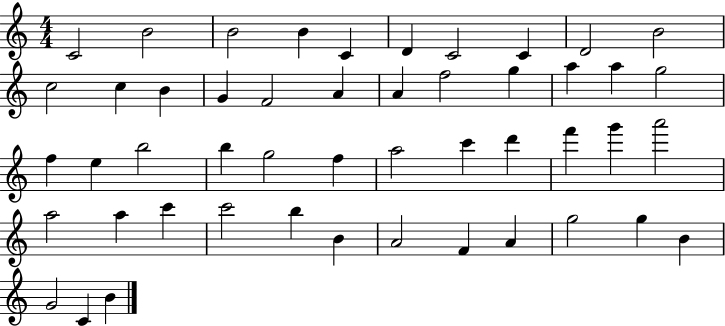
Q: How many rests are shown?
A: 0